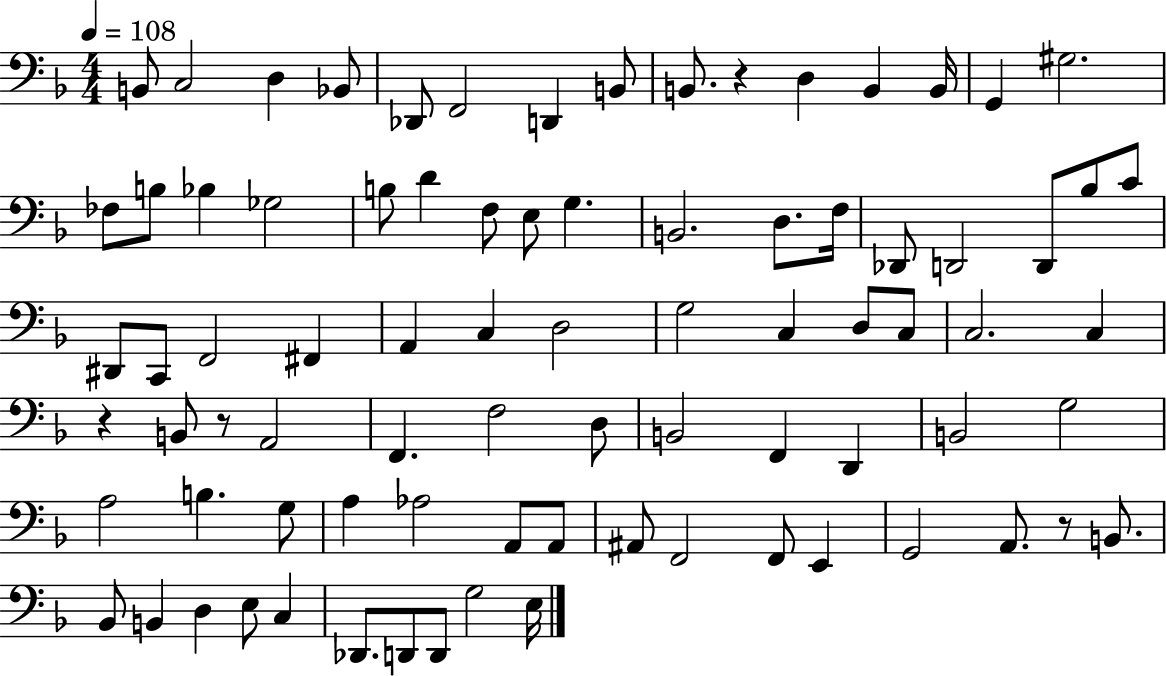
{
  \clef bass
  \numericTimeSignature
  \time 4/4
  \key f \major
  \tempo 4 = 108
  b,8 c2 d4 bes,8 | des,8 f,2 d,4 b,8 | b,8. r4 d4 b,4 b,16 | g,4 gis2. | \break fes8 b8 bes4 ges2 | b8 d'4 f8 e8 g4. | b,2. d8. f16 | des,8 d,2 d,8 bes8 c'8 | \break dis,8 c,8 f,2 fis,4 | a,4 c4 d2 | g2 c4 d8 c8 | c2. c4 | \break r4 b,8 r8 a,2 | f,4. f2 d8 | b,2 f,4 d,4 | b,2 g2 | \break a2 b4. g8 | a4 aes2 a,8 a,8 | ais,8 f,2 f,8 e,4 | g,2 a,8. r8 b,8. | \break bes,8 b,4 d4 e8 c4 | des,8. d,8 d,8 g2 e16 | \bar "|."
}